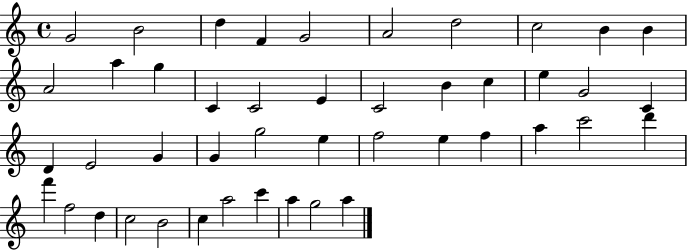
{
  \clef treble
  \time 4/4
  \defaultTimeSignature
  \key c \major
  g'2 b'2 | d''4 f'4 g'2 | a'2 d''2 | c''2 b'4 b'4 | \break a'2 a''4 g''4 | c'4 c'2 e'4 | c'2 b'4 c''4 | e''4 g'2 c'4 | \break d'4 e'2 g'4 | g'4 g''2 e''4 | f''2 e''4 f''4 | a''4 c'''2 d'''4 | \break f'''4 f''2 d''4 | c''2 b'2 | c''4 a''2 c'''4 | a''4 g''2 a''4 | \break \bar "|."
}